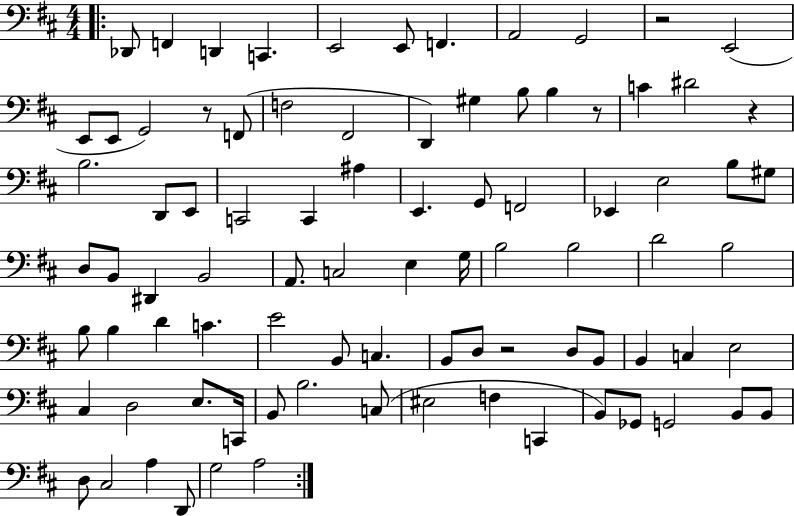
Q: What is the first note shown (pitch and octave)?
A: Db2